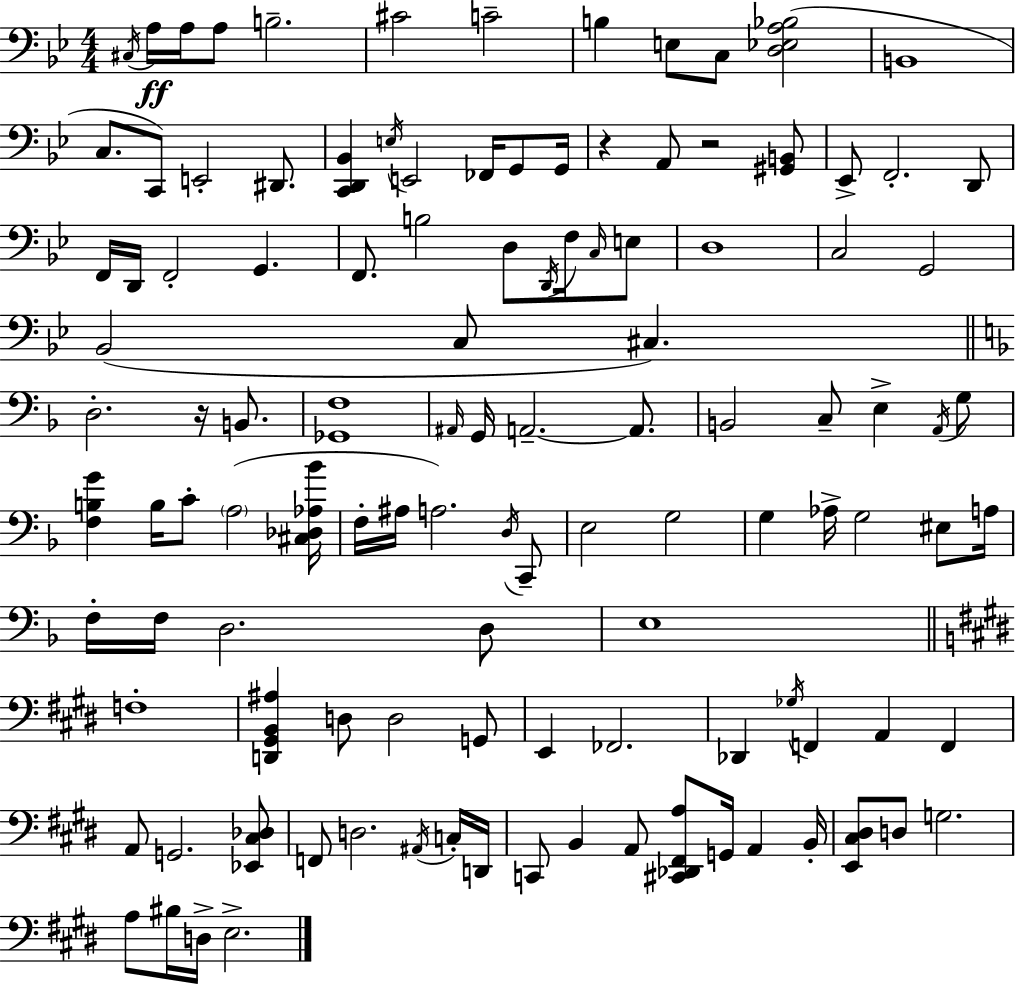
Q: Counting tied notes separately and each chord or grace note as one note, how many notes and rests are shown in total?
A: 115